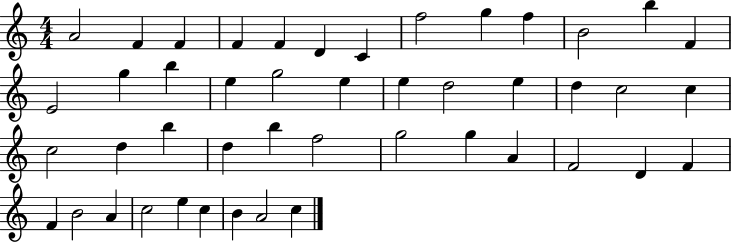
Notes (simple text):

A4/h F4/q F4/q F4/q F4/q D4/q C4/q F5/h G5/q F5/q B4/h B5/q F4/q E4/h G5/q B5/q E5/q G5/h E5/q E5/q D5/h E5/q D5/q C5/h C5/q C5/h D5/q B5/q D5/q B5/q F5/h G5/h G5/q A4/q F4/h D4/q F4/q F4/q B4/h A4/q C5/h E5/q C5/q B4/q A4/h C5/q